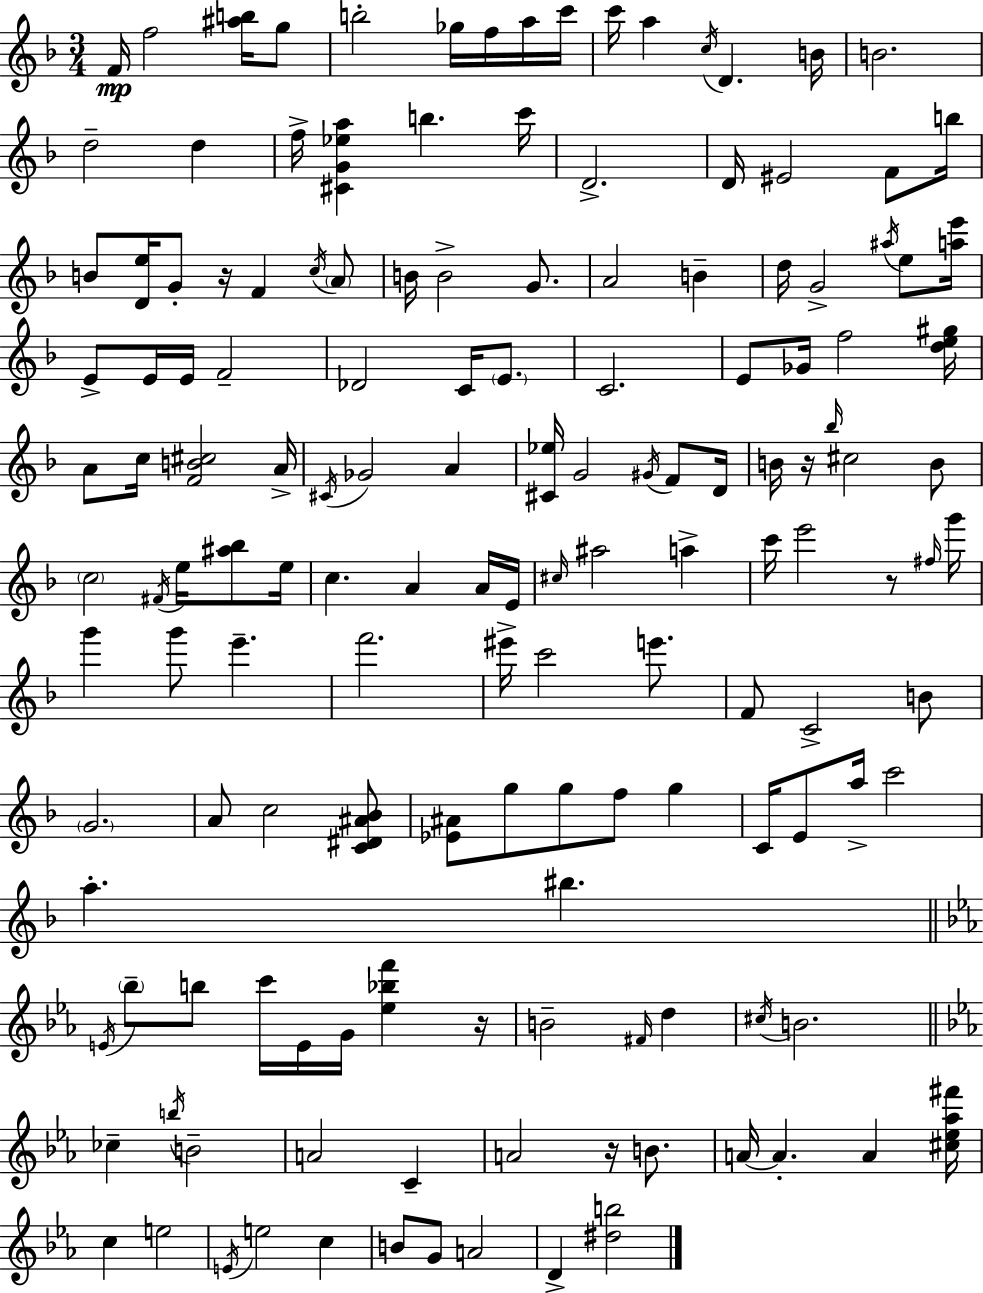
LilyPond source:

{
  \clef treble
  \numericTimeSignature
  \time 3/4
  \key d \minor
  f'16\mp f''2 <ais'' b''>16 g''8 | b''2-. ges''16 f''16 a''16 c'''16 | c'''16 a''4 \acciaccatura { c''16 } d'4. b'16 | b'2. | \break d''2-- d''4 | f''16-> <cis' g' ees'' a''>4 b''4. c'''16 | d'2.-> | d'16 eis'2 f'8 b''16 | \break b'8 <d' e''>16 g'8-. r16 f'4 \acciaccatura { c''16 } \parenthesize a'8 | b'16 b'2-> g'8. | a'2 b'4-- | d''16 g'2-> \acciaccatura { ais''16 } e''8 <a'' e'''>16 | \break e'8-> e'16 e'16 f'2-- | des'2 c'16 \parenthesize e'8. | c'2. | e'8 ges'16 f''2 <d'' e'' gis''>16 | \break a'8 c''16 <f' b' cis''>2 a'16-> | \acciaccatura { cis'16 } ges'2 a'4 | <cis' ees''>16 g'2 \acciaccatura { gis'16 } f'8 d'16 | b'16 r16 \grace { bes''16 } cis''2 b'8 | \break \parenthesize c''2 \acciaccatura { fis'16 } e''16 <ais'' bes''>8 e''16 | c''4. a'4 a'16 e'16 | \grace { cis''16 } ais''2 a''4-> | c'''16 e'''2 r8 \grace { fis''16 } g'''16 | \break g'''4 g'''8 e'''4.-- | f'''2. | eis'''16-> c'''2 e'''8. | f'8 c'2-> b'8 | \break \parenthesize g'2. | a'8 c''2 <c' dis' ais' bes'>8 | <ees' ais'>8 g''8 g''8 f''8 g''4 | c'16 e'8 a''16-> c'''2 | \break a''4.-. bis''4. | \bar "||" \break \key ees \major \acciaccatura { e'16 } \parenthesize bes''8-- b''8 c'''16 e'16 g'16 <ees'' bes'' f'''>4 r16 | b'2-- \grace { fis'16 } d''4 | \acciaccatura { cis''16 } b'2. | \bar "||" \break \key c \minor ces''4-- \acciaccatura { b''16 } b'2-- | a'2 c'4-- | a'2 r16 b'8. | a'16~ a'4.-. a'4 <cis'' ees'' aes'' fis'''>16 | \break c''4 e''2 | \acciaccatura { e'16 } e''2 c''4 | b'8 g'8 a'2 | d'4-> <dis'' b''>2 | \break \bar "|."
}